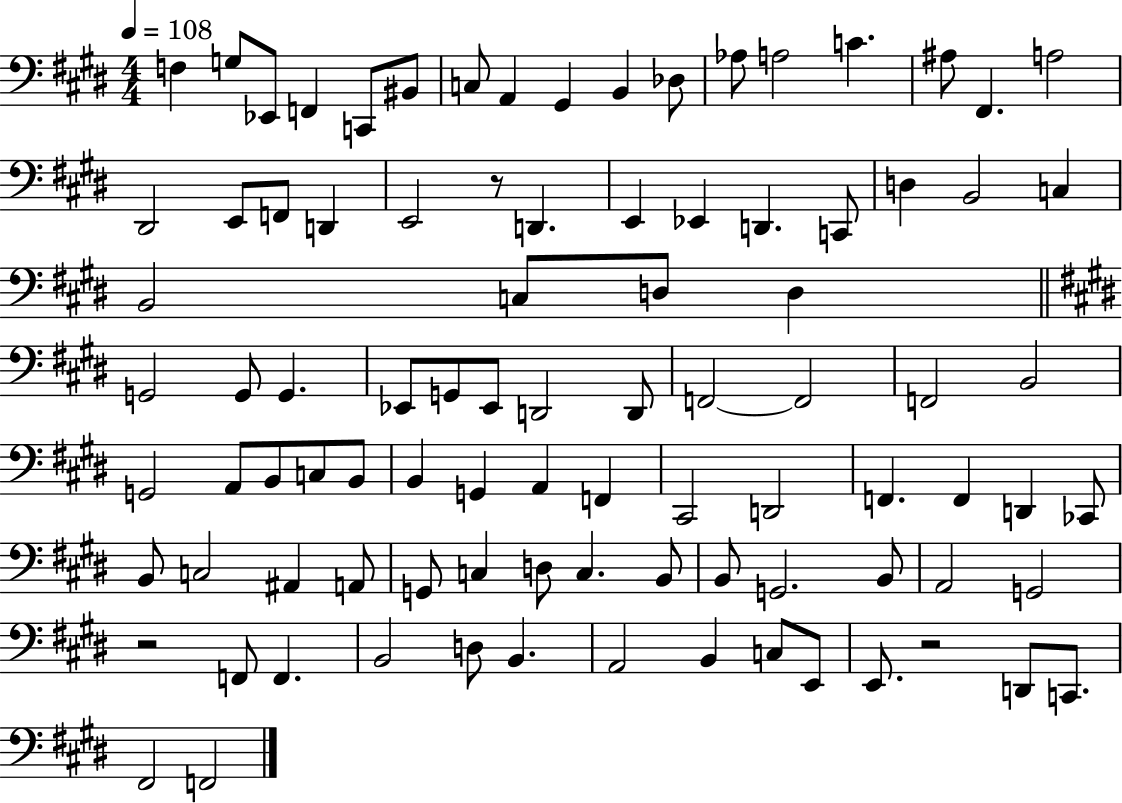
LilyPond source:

{
  \clef bass
  \numericTimeSignature
  \time 4/4
  \key e \major
  \tempo 4 = 108
  f4 g8 ees,8 f,4 c,8 bis,8 | c8 a,4 gis,4 b,4 des8 | aes8 a2 c'4. | ais8 fis,4. a2 | \break dis,2 e,8 f,8 d,4 | e,2 r8 d,4. | e,4 ees,4 d,4. c,8 | d4 b,2 c4 | \break b,2 c8 d8 d4 | \bar "||" \break \key e \major g,2 g,8 g,4. | ees,8 g,8 ees,8 d,2 d,8 | f,2~ f,2 | f,2 b,2 | \break g,2 a,8 b,8 c8 b,8 | b,4 g,4 a,4 f,4 | cis,2 d,2 | f,4. f,4 d,4 ces,8 | \break b,8 c2 ais,4 a,8 | g,8 c4 d8 c4. b,8 | b,8 g,2. b,8 | a,2 g,2 | \break r2 f,8 f,4. | b,2 d8 b,4. | a,2 b,4 c8 e,8 | e,8. r2 d,8 c,8. | \break fis,2 f,2 | \bar "|."
}